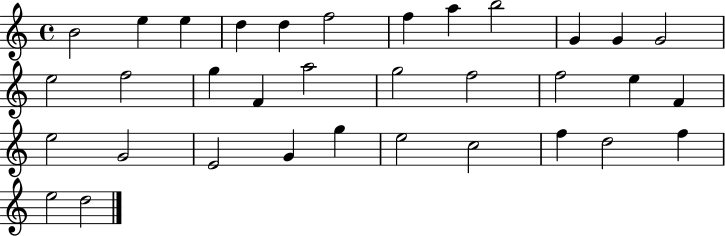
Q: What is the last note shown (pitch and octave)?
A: D5